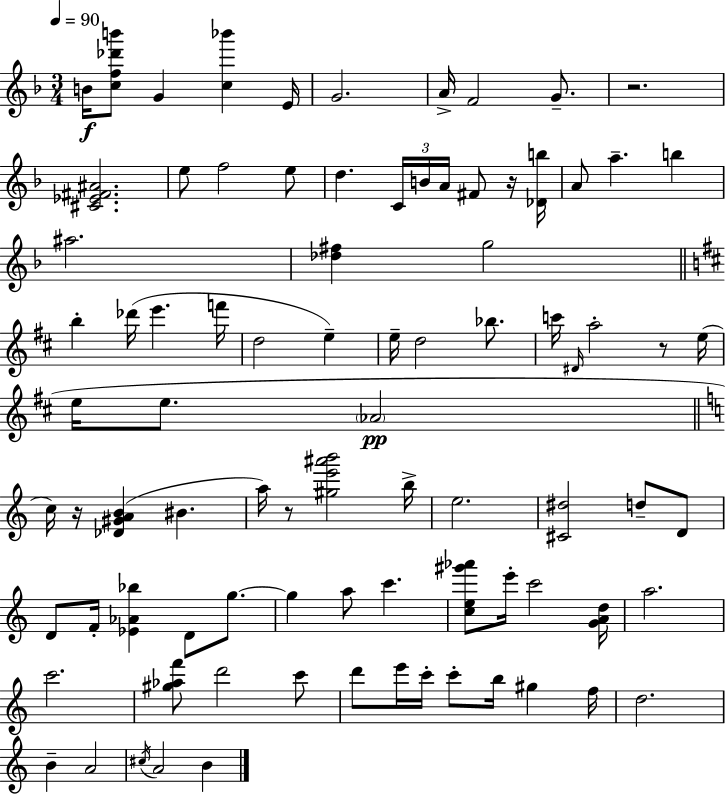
{
  \clef treble
  \numericTimeSignature
  \time 3/4
  \key d \minor
  \tempo 4 = 90
  b'16\f <c'' f'' des''' b'''>8 g'4 <c'' bes'''>4 e'16 | g'2. | a'16-> f'2 g'8.-- | r2. | \break <cis' ees' fis' ais'>2. | e''8 f''2 e''8 | d''4. \tuplet 3/2 { c'16 b'16 a'16 } fis'8 r16 <des' b''>16 | a'8 a''4.-- b''4 | \break ais''2. | <des'' fis''>4 g''2 | \bar "||" \break \key d \major b''4-. des'''16( e'''4. f'''16 | d''2 e''4--) | e''16-- d''2 bes''8. | c'''16 \grace { dis'16 } a''2-. r8 e''16( | \break e''16 e''8. \parenthesize aes'2\pp | \bar "||" \break \key a \minor c''16) r16 <des' gis' a' b'>4( bis'4. | a''16) r8 <gis'' e''' ais''' b'''>2 b''16-> | e''2. | <cis' dis''>2 d''8-- d'8 | \break d'8 f'16-. <ees' aes' bes''>4 d'8 g''8.~ | g''4 a''8 c'''4. | <c'' e'' gis''' aes'''>8 e'''16-. c'''2 <g' a' d''>16 | a''2. | \break c'''2. | <gis'' aes'' f'''>8 d'''2 c'''8 | d'''8 e'''16 c'''16-. c'''8-. b''16 gis''4 f''16 | d''2. | \break b'4-- a'2 | \acciaccatura { cis''16 } a'2 b'4 | \bar "|."
}